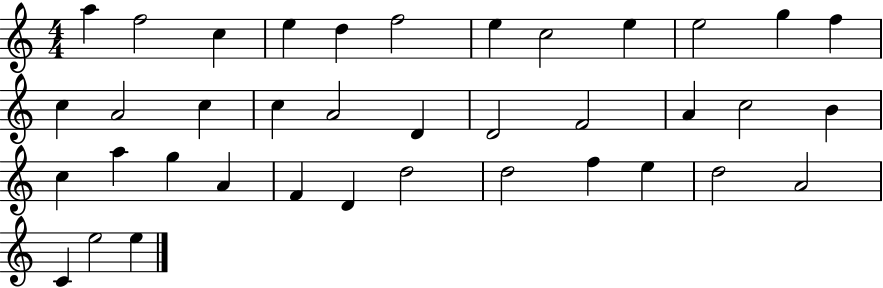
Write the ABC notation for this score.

X:1
T:
M:4/4
L:1/8
K:C
a2 f4 c2 | e2 d2 f4 | e2 c4 e2 | e4 g2 f2 |
c2 A4 c2 | c2 A4 D2 | D4 F4 | A2 c4 B2 |
c2 a2 g2 A2 | F2 D2 d4 | d4 f2 e2 | d4 A4 |
C2 e4 e2 |]